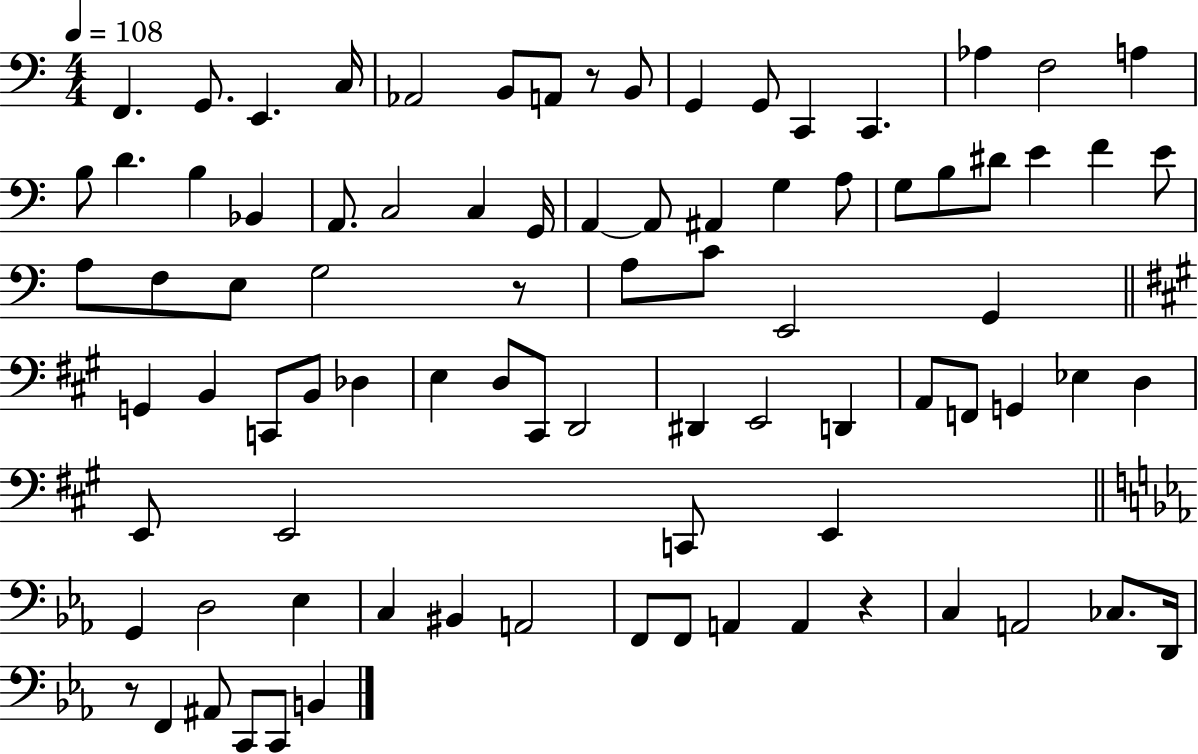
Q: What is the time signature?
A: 4/4